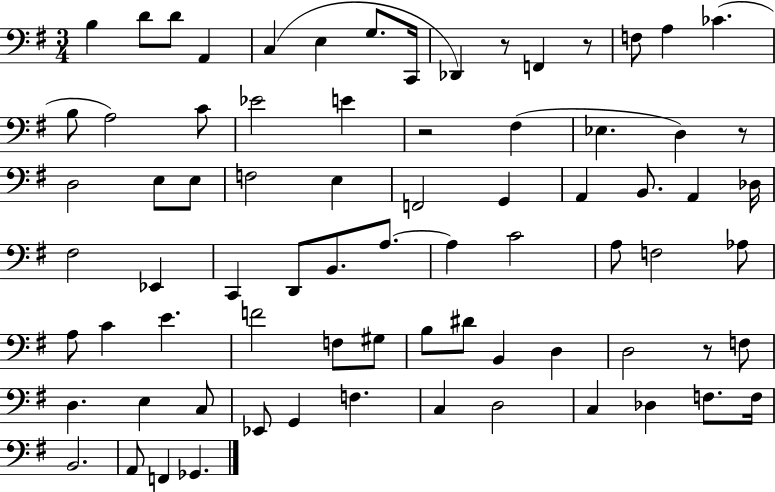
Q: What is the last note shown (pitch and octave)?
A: Gb2